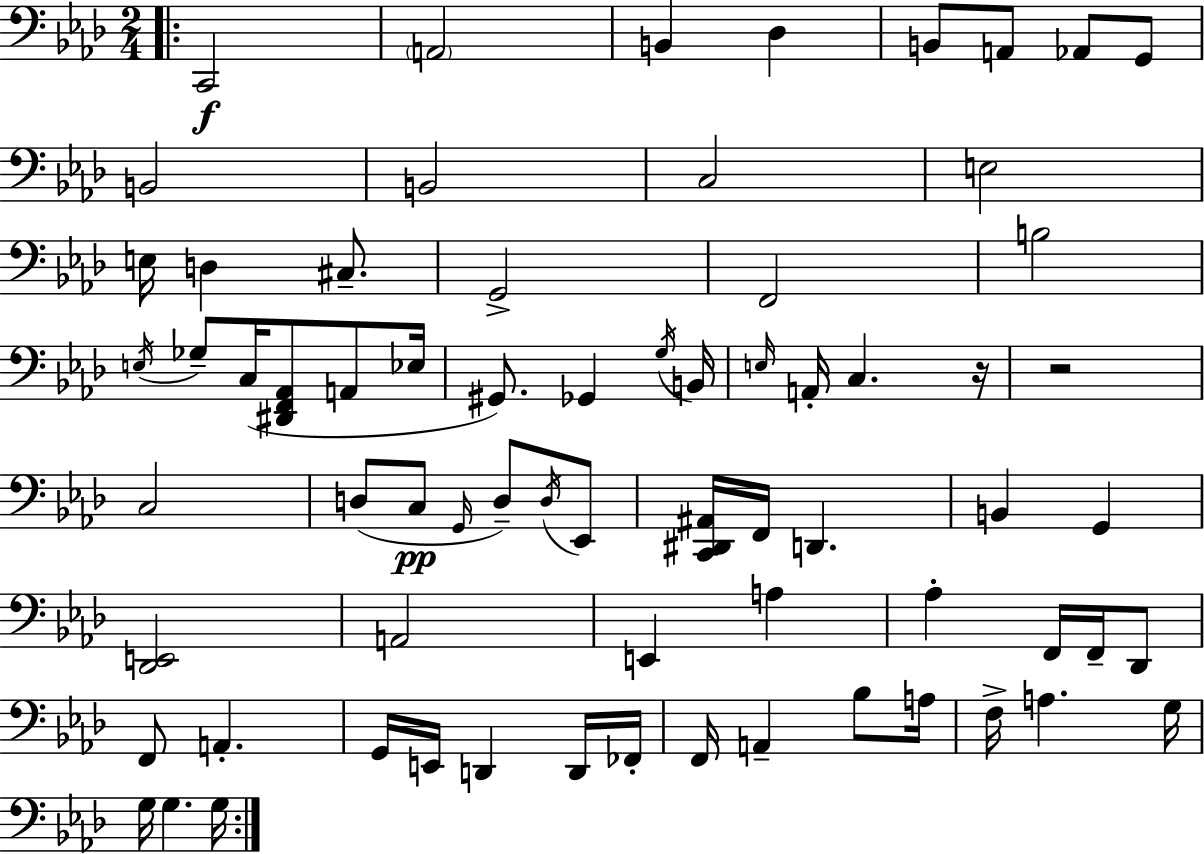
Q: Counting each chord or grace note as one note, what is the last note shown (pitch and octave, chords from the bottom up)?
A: G3